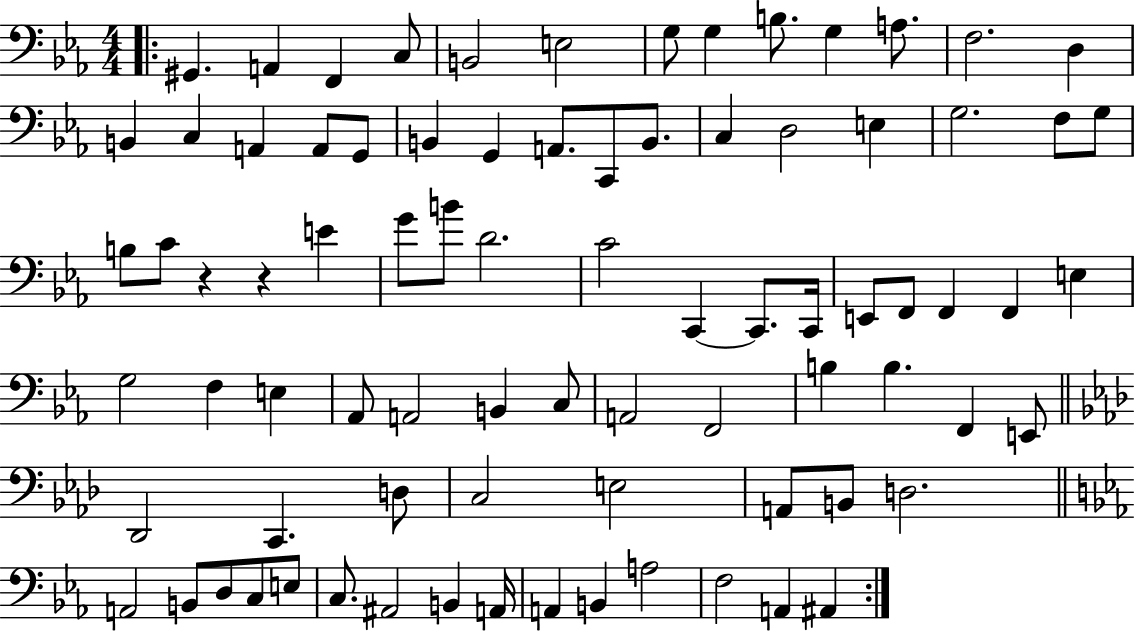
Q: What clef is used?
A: bass